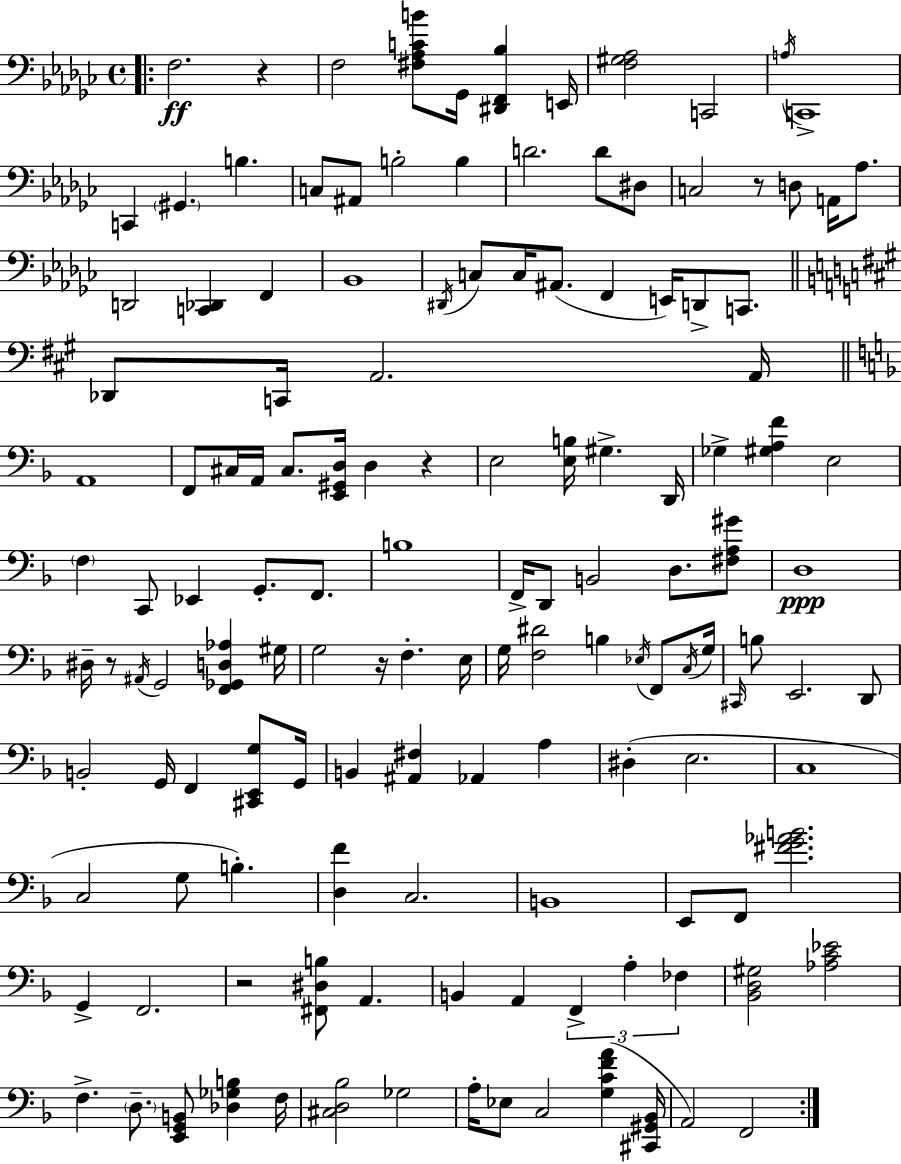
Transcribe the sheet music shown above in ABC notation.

X:1
T:
M:C
L:1/8
K:Ebm clef=bass
|: !ff!F,6 z2 | F,4 [^F,A,=C=B] G,,/2 [^D,,=F,,_B,]2 =E,,/2 | [F,^G,A,]4 =C,,4 | {/=A,/2} !accent!=C,,8 |
=C,,2 ^G,,3 =B,3 | =C, ^A,, .=B,4 =B,2 | =D6 =D ^D, | =C,4 z =D, =A,,/2 _A,3/2 |
=D,,4 [=C,,_D,,]2 F,,2 | B,,8 | {/^D,,/2} =C, =C,/2 (^A,,3/2 F,,2 =E,,/2) !accent!=D,, =C,,3/2 ||
K:A clef=bass
_D,, =C,,/2 A,,6 A,,/2 ||
K:F clef=bass
A,,8 | F,, ^C,/2 A,,/2 ^C,3/2 [E,,^G,,D,]/2 D,2 z2 | E,4 [E,=B,]/2 !accent!^G,3 D,,/2 | !accent!_G,2 [^G,A,F]2 E,4 |
F,2 C,, _E,,2 .G,,3/2 F,,3/2 | =B,8 | !accent!F,,/2 D,, =B,,4 D,3/2 [^F,A,^G] | !ppp!D,8 |
!tenuto!^D,/2 z {/^A,,/2} G,,4 [F,,_G,,=D,_A,]2 ^G,/2 | G,4 z/2 .F,3 E,/2 | G,/2 [F,^D]4 =B,2 {/_E,/2} F,, {/C,/2} G,/2 | {^C,,/2} =B, E,,6 D,, |
.=B,,4 G,,/2 F,,2 [^C,,E,,G,] G,,/2 | =B,,2 [^A,,^F,]2 _A,,2 =A,2 | (.^D,2 E,6 | C,8 |
C,4 G, .=B,3) | [D,F]2 C,6 | =B,,8 | E,, F,, [^FG_A=B]6 |
!accent!G,,2 F,,6 | z4 [^F,,^D,=B,] A,,3 | =B,,2 A,,2 (3!accent!F,,2 .A,2 _F,2 | [B,,D,^G,]4 [_A,C_E]4 |
!accent!F,3 !tenuto!D,3/2 [E,,G,,=B,,] [_D,_G,=B,]2 F,/2 | [^C,D,B,]4 _G,4 | .A,/2 _E, C,4 ([G,CFA]2 [^C,,^G,,B,,]/2 | A,,4) F,,4 :|